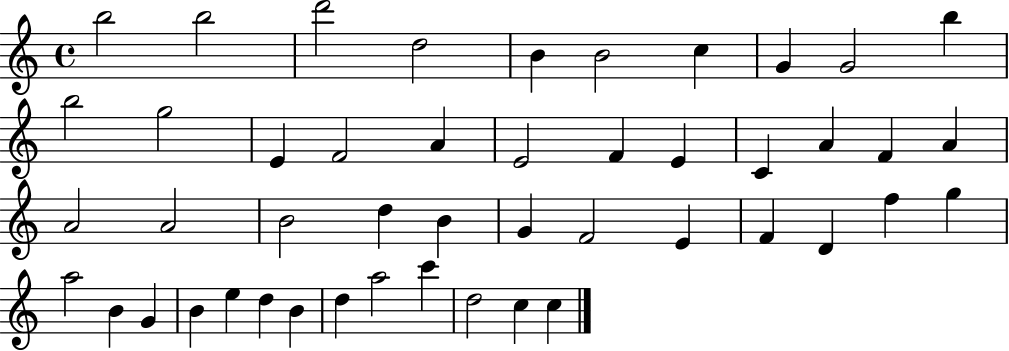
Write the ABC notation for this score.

X:1
T:
M:C
L:1/8
K:C
b4 b4 | d'4 d4 | B2 B4 c2 | G2 G4 b2 |
b4 g4 | E2 F4 A2 | E4 F2 E2 | C2 A2 F2 A2 |
A4 A4 | B4 d2 B2 | G2 F4 E2 | F2 D2 f2 g2 |
a4 B2 G2 | B2 e2 d2 B2 | d2 a4 c'2 | d4 c2 c2 |]